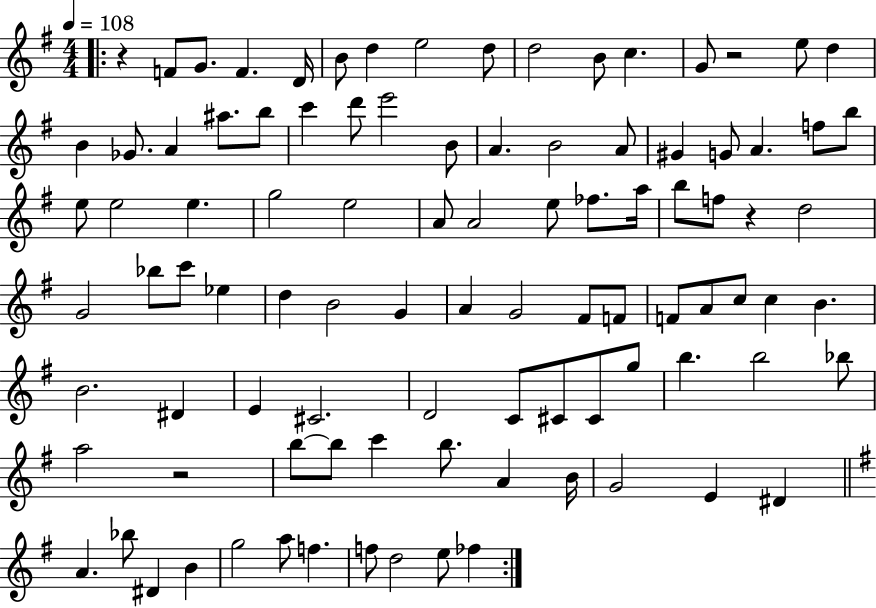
{
  \clef treble
  \numericTimeSignature
  \time 4/4
  \key g \major
  \tempo 4 = 108
  \repeat volta 2 { \bar ".|:" r4 f'8 g'8. f'4. d'16 | b'8 d''4 e''2 d''8 | d''2 b'8 c''4. | g'8 r2 e''8 d''4 | \break b'4 ges'8. a'4 ais''8. b''8 | c'''4 d'''8 e'''2 b'8 | a'4. b'2 a'8 | gis'4 g'8 a'4. f''8 b''8 | \break e''8 e''2 e''4. | g''2 e''2 | a'8 a'2 e''8 fes''8. a''16 | b''8 f''8 r4 d''2 | \break g'2 bes''8 c'''8 ees''4 | d''4 b'2 g'4 | a'4 g'2 fis'8 f'8 | f'8 a'8 c''8 c''4 b'4. | \break b'2. dis'4 | e'4 cis'2. | d'2 c'8 cis'8 cis'8 g''8 | b''4. b''2 bes''8 | \break a''2 r2 | b''8~ b''8 c'''4 b''8. a'4 b'16 | g'2 e'4 dis'4 | \bar "||" \break \key g \major a'4. bes''8 dis'4 b'4 | g''2 a''8 f''4. | f''8 d''2 e''8 fes''4 | }
}